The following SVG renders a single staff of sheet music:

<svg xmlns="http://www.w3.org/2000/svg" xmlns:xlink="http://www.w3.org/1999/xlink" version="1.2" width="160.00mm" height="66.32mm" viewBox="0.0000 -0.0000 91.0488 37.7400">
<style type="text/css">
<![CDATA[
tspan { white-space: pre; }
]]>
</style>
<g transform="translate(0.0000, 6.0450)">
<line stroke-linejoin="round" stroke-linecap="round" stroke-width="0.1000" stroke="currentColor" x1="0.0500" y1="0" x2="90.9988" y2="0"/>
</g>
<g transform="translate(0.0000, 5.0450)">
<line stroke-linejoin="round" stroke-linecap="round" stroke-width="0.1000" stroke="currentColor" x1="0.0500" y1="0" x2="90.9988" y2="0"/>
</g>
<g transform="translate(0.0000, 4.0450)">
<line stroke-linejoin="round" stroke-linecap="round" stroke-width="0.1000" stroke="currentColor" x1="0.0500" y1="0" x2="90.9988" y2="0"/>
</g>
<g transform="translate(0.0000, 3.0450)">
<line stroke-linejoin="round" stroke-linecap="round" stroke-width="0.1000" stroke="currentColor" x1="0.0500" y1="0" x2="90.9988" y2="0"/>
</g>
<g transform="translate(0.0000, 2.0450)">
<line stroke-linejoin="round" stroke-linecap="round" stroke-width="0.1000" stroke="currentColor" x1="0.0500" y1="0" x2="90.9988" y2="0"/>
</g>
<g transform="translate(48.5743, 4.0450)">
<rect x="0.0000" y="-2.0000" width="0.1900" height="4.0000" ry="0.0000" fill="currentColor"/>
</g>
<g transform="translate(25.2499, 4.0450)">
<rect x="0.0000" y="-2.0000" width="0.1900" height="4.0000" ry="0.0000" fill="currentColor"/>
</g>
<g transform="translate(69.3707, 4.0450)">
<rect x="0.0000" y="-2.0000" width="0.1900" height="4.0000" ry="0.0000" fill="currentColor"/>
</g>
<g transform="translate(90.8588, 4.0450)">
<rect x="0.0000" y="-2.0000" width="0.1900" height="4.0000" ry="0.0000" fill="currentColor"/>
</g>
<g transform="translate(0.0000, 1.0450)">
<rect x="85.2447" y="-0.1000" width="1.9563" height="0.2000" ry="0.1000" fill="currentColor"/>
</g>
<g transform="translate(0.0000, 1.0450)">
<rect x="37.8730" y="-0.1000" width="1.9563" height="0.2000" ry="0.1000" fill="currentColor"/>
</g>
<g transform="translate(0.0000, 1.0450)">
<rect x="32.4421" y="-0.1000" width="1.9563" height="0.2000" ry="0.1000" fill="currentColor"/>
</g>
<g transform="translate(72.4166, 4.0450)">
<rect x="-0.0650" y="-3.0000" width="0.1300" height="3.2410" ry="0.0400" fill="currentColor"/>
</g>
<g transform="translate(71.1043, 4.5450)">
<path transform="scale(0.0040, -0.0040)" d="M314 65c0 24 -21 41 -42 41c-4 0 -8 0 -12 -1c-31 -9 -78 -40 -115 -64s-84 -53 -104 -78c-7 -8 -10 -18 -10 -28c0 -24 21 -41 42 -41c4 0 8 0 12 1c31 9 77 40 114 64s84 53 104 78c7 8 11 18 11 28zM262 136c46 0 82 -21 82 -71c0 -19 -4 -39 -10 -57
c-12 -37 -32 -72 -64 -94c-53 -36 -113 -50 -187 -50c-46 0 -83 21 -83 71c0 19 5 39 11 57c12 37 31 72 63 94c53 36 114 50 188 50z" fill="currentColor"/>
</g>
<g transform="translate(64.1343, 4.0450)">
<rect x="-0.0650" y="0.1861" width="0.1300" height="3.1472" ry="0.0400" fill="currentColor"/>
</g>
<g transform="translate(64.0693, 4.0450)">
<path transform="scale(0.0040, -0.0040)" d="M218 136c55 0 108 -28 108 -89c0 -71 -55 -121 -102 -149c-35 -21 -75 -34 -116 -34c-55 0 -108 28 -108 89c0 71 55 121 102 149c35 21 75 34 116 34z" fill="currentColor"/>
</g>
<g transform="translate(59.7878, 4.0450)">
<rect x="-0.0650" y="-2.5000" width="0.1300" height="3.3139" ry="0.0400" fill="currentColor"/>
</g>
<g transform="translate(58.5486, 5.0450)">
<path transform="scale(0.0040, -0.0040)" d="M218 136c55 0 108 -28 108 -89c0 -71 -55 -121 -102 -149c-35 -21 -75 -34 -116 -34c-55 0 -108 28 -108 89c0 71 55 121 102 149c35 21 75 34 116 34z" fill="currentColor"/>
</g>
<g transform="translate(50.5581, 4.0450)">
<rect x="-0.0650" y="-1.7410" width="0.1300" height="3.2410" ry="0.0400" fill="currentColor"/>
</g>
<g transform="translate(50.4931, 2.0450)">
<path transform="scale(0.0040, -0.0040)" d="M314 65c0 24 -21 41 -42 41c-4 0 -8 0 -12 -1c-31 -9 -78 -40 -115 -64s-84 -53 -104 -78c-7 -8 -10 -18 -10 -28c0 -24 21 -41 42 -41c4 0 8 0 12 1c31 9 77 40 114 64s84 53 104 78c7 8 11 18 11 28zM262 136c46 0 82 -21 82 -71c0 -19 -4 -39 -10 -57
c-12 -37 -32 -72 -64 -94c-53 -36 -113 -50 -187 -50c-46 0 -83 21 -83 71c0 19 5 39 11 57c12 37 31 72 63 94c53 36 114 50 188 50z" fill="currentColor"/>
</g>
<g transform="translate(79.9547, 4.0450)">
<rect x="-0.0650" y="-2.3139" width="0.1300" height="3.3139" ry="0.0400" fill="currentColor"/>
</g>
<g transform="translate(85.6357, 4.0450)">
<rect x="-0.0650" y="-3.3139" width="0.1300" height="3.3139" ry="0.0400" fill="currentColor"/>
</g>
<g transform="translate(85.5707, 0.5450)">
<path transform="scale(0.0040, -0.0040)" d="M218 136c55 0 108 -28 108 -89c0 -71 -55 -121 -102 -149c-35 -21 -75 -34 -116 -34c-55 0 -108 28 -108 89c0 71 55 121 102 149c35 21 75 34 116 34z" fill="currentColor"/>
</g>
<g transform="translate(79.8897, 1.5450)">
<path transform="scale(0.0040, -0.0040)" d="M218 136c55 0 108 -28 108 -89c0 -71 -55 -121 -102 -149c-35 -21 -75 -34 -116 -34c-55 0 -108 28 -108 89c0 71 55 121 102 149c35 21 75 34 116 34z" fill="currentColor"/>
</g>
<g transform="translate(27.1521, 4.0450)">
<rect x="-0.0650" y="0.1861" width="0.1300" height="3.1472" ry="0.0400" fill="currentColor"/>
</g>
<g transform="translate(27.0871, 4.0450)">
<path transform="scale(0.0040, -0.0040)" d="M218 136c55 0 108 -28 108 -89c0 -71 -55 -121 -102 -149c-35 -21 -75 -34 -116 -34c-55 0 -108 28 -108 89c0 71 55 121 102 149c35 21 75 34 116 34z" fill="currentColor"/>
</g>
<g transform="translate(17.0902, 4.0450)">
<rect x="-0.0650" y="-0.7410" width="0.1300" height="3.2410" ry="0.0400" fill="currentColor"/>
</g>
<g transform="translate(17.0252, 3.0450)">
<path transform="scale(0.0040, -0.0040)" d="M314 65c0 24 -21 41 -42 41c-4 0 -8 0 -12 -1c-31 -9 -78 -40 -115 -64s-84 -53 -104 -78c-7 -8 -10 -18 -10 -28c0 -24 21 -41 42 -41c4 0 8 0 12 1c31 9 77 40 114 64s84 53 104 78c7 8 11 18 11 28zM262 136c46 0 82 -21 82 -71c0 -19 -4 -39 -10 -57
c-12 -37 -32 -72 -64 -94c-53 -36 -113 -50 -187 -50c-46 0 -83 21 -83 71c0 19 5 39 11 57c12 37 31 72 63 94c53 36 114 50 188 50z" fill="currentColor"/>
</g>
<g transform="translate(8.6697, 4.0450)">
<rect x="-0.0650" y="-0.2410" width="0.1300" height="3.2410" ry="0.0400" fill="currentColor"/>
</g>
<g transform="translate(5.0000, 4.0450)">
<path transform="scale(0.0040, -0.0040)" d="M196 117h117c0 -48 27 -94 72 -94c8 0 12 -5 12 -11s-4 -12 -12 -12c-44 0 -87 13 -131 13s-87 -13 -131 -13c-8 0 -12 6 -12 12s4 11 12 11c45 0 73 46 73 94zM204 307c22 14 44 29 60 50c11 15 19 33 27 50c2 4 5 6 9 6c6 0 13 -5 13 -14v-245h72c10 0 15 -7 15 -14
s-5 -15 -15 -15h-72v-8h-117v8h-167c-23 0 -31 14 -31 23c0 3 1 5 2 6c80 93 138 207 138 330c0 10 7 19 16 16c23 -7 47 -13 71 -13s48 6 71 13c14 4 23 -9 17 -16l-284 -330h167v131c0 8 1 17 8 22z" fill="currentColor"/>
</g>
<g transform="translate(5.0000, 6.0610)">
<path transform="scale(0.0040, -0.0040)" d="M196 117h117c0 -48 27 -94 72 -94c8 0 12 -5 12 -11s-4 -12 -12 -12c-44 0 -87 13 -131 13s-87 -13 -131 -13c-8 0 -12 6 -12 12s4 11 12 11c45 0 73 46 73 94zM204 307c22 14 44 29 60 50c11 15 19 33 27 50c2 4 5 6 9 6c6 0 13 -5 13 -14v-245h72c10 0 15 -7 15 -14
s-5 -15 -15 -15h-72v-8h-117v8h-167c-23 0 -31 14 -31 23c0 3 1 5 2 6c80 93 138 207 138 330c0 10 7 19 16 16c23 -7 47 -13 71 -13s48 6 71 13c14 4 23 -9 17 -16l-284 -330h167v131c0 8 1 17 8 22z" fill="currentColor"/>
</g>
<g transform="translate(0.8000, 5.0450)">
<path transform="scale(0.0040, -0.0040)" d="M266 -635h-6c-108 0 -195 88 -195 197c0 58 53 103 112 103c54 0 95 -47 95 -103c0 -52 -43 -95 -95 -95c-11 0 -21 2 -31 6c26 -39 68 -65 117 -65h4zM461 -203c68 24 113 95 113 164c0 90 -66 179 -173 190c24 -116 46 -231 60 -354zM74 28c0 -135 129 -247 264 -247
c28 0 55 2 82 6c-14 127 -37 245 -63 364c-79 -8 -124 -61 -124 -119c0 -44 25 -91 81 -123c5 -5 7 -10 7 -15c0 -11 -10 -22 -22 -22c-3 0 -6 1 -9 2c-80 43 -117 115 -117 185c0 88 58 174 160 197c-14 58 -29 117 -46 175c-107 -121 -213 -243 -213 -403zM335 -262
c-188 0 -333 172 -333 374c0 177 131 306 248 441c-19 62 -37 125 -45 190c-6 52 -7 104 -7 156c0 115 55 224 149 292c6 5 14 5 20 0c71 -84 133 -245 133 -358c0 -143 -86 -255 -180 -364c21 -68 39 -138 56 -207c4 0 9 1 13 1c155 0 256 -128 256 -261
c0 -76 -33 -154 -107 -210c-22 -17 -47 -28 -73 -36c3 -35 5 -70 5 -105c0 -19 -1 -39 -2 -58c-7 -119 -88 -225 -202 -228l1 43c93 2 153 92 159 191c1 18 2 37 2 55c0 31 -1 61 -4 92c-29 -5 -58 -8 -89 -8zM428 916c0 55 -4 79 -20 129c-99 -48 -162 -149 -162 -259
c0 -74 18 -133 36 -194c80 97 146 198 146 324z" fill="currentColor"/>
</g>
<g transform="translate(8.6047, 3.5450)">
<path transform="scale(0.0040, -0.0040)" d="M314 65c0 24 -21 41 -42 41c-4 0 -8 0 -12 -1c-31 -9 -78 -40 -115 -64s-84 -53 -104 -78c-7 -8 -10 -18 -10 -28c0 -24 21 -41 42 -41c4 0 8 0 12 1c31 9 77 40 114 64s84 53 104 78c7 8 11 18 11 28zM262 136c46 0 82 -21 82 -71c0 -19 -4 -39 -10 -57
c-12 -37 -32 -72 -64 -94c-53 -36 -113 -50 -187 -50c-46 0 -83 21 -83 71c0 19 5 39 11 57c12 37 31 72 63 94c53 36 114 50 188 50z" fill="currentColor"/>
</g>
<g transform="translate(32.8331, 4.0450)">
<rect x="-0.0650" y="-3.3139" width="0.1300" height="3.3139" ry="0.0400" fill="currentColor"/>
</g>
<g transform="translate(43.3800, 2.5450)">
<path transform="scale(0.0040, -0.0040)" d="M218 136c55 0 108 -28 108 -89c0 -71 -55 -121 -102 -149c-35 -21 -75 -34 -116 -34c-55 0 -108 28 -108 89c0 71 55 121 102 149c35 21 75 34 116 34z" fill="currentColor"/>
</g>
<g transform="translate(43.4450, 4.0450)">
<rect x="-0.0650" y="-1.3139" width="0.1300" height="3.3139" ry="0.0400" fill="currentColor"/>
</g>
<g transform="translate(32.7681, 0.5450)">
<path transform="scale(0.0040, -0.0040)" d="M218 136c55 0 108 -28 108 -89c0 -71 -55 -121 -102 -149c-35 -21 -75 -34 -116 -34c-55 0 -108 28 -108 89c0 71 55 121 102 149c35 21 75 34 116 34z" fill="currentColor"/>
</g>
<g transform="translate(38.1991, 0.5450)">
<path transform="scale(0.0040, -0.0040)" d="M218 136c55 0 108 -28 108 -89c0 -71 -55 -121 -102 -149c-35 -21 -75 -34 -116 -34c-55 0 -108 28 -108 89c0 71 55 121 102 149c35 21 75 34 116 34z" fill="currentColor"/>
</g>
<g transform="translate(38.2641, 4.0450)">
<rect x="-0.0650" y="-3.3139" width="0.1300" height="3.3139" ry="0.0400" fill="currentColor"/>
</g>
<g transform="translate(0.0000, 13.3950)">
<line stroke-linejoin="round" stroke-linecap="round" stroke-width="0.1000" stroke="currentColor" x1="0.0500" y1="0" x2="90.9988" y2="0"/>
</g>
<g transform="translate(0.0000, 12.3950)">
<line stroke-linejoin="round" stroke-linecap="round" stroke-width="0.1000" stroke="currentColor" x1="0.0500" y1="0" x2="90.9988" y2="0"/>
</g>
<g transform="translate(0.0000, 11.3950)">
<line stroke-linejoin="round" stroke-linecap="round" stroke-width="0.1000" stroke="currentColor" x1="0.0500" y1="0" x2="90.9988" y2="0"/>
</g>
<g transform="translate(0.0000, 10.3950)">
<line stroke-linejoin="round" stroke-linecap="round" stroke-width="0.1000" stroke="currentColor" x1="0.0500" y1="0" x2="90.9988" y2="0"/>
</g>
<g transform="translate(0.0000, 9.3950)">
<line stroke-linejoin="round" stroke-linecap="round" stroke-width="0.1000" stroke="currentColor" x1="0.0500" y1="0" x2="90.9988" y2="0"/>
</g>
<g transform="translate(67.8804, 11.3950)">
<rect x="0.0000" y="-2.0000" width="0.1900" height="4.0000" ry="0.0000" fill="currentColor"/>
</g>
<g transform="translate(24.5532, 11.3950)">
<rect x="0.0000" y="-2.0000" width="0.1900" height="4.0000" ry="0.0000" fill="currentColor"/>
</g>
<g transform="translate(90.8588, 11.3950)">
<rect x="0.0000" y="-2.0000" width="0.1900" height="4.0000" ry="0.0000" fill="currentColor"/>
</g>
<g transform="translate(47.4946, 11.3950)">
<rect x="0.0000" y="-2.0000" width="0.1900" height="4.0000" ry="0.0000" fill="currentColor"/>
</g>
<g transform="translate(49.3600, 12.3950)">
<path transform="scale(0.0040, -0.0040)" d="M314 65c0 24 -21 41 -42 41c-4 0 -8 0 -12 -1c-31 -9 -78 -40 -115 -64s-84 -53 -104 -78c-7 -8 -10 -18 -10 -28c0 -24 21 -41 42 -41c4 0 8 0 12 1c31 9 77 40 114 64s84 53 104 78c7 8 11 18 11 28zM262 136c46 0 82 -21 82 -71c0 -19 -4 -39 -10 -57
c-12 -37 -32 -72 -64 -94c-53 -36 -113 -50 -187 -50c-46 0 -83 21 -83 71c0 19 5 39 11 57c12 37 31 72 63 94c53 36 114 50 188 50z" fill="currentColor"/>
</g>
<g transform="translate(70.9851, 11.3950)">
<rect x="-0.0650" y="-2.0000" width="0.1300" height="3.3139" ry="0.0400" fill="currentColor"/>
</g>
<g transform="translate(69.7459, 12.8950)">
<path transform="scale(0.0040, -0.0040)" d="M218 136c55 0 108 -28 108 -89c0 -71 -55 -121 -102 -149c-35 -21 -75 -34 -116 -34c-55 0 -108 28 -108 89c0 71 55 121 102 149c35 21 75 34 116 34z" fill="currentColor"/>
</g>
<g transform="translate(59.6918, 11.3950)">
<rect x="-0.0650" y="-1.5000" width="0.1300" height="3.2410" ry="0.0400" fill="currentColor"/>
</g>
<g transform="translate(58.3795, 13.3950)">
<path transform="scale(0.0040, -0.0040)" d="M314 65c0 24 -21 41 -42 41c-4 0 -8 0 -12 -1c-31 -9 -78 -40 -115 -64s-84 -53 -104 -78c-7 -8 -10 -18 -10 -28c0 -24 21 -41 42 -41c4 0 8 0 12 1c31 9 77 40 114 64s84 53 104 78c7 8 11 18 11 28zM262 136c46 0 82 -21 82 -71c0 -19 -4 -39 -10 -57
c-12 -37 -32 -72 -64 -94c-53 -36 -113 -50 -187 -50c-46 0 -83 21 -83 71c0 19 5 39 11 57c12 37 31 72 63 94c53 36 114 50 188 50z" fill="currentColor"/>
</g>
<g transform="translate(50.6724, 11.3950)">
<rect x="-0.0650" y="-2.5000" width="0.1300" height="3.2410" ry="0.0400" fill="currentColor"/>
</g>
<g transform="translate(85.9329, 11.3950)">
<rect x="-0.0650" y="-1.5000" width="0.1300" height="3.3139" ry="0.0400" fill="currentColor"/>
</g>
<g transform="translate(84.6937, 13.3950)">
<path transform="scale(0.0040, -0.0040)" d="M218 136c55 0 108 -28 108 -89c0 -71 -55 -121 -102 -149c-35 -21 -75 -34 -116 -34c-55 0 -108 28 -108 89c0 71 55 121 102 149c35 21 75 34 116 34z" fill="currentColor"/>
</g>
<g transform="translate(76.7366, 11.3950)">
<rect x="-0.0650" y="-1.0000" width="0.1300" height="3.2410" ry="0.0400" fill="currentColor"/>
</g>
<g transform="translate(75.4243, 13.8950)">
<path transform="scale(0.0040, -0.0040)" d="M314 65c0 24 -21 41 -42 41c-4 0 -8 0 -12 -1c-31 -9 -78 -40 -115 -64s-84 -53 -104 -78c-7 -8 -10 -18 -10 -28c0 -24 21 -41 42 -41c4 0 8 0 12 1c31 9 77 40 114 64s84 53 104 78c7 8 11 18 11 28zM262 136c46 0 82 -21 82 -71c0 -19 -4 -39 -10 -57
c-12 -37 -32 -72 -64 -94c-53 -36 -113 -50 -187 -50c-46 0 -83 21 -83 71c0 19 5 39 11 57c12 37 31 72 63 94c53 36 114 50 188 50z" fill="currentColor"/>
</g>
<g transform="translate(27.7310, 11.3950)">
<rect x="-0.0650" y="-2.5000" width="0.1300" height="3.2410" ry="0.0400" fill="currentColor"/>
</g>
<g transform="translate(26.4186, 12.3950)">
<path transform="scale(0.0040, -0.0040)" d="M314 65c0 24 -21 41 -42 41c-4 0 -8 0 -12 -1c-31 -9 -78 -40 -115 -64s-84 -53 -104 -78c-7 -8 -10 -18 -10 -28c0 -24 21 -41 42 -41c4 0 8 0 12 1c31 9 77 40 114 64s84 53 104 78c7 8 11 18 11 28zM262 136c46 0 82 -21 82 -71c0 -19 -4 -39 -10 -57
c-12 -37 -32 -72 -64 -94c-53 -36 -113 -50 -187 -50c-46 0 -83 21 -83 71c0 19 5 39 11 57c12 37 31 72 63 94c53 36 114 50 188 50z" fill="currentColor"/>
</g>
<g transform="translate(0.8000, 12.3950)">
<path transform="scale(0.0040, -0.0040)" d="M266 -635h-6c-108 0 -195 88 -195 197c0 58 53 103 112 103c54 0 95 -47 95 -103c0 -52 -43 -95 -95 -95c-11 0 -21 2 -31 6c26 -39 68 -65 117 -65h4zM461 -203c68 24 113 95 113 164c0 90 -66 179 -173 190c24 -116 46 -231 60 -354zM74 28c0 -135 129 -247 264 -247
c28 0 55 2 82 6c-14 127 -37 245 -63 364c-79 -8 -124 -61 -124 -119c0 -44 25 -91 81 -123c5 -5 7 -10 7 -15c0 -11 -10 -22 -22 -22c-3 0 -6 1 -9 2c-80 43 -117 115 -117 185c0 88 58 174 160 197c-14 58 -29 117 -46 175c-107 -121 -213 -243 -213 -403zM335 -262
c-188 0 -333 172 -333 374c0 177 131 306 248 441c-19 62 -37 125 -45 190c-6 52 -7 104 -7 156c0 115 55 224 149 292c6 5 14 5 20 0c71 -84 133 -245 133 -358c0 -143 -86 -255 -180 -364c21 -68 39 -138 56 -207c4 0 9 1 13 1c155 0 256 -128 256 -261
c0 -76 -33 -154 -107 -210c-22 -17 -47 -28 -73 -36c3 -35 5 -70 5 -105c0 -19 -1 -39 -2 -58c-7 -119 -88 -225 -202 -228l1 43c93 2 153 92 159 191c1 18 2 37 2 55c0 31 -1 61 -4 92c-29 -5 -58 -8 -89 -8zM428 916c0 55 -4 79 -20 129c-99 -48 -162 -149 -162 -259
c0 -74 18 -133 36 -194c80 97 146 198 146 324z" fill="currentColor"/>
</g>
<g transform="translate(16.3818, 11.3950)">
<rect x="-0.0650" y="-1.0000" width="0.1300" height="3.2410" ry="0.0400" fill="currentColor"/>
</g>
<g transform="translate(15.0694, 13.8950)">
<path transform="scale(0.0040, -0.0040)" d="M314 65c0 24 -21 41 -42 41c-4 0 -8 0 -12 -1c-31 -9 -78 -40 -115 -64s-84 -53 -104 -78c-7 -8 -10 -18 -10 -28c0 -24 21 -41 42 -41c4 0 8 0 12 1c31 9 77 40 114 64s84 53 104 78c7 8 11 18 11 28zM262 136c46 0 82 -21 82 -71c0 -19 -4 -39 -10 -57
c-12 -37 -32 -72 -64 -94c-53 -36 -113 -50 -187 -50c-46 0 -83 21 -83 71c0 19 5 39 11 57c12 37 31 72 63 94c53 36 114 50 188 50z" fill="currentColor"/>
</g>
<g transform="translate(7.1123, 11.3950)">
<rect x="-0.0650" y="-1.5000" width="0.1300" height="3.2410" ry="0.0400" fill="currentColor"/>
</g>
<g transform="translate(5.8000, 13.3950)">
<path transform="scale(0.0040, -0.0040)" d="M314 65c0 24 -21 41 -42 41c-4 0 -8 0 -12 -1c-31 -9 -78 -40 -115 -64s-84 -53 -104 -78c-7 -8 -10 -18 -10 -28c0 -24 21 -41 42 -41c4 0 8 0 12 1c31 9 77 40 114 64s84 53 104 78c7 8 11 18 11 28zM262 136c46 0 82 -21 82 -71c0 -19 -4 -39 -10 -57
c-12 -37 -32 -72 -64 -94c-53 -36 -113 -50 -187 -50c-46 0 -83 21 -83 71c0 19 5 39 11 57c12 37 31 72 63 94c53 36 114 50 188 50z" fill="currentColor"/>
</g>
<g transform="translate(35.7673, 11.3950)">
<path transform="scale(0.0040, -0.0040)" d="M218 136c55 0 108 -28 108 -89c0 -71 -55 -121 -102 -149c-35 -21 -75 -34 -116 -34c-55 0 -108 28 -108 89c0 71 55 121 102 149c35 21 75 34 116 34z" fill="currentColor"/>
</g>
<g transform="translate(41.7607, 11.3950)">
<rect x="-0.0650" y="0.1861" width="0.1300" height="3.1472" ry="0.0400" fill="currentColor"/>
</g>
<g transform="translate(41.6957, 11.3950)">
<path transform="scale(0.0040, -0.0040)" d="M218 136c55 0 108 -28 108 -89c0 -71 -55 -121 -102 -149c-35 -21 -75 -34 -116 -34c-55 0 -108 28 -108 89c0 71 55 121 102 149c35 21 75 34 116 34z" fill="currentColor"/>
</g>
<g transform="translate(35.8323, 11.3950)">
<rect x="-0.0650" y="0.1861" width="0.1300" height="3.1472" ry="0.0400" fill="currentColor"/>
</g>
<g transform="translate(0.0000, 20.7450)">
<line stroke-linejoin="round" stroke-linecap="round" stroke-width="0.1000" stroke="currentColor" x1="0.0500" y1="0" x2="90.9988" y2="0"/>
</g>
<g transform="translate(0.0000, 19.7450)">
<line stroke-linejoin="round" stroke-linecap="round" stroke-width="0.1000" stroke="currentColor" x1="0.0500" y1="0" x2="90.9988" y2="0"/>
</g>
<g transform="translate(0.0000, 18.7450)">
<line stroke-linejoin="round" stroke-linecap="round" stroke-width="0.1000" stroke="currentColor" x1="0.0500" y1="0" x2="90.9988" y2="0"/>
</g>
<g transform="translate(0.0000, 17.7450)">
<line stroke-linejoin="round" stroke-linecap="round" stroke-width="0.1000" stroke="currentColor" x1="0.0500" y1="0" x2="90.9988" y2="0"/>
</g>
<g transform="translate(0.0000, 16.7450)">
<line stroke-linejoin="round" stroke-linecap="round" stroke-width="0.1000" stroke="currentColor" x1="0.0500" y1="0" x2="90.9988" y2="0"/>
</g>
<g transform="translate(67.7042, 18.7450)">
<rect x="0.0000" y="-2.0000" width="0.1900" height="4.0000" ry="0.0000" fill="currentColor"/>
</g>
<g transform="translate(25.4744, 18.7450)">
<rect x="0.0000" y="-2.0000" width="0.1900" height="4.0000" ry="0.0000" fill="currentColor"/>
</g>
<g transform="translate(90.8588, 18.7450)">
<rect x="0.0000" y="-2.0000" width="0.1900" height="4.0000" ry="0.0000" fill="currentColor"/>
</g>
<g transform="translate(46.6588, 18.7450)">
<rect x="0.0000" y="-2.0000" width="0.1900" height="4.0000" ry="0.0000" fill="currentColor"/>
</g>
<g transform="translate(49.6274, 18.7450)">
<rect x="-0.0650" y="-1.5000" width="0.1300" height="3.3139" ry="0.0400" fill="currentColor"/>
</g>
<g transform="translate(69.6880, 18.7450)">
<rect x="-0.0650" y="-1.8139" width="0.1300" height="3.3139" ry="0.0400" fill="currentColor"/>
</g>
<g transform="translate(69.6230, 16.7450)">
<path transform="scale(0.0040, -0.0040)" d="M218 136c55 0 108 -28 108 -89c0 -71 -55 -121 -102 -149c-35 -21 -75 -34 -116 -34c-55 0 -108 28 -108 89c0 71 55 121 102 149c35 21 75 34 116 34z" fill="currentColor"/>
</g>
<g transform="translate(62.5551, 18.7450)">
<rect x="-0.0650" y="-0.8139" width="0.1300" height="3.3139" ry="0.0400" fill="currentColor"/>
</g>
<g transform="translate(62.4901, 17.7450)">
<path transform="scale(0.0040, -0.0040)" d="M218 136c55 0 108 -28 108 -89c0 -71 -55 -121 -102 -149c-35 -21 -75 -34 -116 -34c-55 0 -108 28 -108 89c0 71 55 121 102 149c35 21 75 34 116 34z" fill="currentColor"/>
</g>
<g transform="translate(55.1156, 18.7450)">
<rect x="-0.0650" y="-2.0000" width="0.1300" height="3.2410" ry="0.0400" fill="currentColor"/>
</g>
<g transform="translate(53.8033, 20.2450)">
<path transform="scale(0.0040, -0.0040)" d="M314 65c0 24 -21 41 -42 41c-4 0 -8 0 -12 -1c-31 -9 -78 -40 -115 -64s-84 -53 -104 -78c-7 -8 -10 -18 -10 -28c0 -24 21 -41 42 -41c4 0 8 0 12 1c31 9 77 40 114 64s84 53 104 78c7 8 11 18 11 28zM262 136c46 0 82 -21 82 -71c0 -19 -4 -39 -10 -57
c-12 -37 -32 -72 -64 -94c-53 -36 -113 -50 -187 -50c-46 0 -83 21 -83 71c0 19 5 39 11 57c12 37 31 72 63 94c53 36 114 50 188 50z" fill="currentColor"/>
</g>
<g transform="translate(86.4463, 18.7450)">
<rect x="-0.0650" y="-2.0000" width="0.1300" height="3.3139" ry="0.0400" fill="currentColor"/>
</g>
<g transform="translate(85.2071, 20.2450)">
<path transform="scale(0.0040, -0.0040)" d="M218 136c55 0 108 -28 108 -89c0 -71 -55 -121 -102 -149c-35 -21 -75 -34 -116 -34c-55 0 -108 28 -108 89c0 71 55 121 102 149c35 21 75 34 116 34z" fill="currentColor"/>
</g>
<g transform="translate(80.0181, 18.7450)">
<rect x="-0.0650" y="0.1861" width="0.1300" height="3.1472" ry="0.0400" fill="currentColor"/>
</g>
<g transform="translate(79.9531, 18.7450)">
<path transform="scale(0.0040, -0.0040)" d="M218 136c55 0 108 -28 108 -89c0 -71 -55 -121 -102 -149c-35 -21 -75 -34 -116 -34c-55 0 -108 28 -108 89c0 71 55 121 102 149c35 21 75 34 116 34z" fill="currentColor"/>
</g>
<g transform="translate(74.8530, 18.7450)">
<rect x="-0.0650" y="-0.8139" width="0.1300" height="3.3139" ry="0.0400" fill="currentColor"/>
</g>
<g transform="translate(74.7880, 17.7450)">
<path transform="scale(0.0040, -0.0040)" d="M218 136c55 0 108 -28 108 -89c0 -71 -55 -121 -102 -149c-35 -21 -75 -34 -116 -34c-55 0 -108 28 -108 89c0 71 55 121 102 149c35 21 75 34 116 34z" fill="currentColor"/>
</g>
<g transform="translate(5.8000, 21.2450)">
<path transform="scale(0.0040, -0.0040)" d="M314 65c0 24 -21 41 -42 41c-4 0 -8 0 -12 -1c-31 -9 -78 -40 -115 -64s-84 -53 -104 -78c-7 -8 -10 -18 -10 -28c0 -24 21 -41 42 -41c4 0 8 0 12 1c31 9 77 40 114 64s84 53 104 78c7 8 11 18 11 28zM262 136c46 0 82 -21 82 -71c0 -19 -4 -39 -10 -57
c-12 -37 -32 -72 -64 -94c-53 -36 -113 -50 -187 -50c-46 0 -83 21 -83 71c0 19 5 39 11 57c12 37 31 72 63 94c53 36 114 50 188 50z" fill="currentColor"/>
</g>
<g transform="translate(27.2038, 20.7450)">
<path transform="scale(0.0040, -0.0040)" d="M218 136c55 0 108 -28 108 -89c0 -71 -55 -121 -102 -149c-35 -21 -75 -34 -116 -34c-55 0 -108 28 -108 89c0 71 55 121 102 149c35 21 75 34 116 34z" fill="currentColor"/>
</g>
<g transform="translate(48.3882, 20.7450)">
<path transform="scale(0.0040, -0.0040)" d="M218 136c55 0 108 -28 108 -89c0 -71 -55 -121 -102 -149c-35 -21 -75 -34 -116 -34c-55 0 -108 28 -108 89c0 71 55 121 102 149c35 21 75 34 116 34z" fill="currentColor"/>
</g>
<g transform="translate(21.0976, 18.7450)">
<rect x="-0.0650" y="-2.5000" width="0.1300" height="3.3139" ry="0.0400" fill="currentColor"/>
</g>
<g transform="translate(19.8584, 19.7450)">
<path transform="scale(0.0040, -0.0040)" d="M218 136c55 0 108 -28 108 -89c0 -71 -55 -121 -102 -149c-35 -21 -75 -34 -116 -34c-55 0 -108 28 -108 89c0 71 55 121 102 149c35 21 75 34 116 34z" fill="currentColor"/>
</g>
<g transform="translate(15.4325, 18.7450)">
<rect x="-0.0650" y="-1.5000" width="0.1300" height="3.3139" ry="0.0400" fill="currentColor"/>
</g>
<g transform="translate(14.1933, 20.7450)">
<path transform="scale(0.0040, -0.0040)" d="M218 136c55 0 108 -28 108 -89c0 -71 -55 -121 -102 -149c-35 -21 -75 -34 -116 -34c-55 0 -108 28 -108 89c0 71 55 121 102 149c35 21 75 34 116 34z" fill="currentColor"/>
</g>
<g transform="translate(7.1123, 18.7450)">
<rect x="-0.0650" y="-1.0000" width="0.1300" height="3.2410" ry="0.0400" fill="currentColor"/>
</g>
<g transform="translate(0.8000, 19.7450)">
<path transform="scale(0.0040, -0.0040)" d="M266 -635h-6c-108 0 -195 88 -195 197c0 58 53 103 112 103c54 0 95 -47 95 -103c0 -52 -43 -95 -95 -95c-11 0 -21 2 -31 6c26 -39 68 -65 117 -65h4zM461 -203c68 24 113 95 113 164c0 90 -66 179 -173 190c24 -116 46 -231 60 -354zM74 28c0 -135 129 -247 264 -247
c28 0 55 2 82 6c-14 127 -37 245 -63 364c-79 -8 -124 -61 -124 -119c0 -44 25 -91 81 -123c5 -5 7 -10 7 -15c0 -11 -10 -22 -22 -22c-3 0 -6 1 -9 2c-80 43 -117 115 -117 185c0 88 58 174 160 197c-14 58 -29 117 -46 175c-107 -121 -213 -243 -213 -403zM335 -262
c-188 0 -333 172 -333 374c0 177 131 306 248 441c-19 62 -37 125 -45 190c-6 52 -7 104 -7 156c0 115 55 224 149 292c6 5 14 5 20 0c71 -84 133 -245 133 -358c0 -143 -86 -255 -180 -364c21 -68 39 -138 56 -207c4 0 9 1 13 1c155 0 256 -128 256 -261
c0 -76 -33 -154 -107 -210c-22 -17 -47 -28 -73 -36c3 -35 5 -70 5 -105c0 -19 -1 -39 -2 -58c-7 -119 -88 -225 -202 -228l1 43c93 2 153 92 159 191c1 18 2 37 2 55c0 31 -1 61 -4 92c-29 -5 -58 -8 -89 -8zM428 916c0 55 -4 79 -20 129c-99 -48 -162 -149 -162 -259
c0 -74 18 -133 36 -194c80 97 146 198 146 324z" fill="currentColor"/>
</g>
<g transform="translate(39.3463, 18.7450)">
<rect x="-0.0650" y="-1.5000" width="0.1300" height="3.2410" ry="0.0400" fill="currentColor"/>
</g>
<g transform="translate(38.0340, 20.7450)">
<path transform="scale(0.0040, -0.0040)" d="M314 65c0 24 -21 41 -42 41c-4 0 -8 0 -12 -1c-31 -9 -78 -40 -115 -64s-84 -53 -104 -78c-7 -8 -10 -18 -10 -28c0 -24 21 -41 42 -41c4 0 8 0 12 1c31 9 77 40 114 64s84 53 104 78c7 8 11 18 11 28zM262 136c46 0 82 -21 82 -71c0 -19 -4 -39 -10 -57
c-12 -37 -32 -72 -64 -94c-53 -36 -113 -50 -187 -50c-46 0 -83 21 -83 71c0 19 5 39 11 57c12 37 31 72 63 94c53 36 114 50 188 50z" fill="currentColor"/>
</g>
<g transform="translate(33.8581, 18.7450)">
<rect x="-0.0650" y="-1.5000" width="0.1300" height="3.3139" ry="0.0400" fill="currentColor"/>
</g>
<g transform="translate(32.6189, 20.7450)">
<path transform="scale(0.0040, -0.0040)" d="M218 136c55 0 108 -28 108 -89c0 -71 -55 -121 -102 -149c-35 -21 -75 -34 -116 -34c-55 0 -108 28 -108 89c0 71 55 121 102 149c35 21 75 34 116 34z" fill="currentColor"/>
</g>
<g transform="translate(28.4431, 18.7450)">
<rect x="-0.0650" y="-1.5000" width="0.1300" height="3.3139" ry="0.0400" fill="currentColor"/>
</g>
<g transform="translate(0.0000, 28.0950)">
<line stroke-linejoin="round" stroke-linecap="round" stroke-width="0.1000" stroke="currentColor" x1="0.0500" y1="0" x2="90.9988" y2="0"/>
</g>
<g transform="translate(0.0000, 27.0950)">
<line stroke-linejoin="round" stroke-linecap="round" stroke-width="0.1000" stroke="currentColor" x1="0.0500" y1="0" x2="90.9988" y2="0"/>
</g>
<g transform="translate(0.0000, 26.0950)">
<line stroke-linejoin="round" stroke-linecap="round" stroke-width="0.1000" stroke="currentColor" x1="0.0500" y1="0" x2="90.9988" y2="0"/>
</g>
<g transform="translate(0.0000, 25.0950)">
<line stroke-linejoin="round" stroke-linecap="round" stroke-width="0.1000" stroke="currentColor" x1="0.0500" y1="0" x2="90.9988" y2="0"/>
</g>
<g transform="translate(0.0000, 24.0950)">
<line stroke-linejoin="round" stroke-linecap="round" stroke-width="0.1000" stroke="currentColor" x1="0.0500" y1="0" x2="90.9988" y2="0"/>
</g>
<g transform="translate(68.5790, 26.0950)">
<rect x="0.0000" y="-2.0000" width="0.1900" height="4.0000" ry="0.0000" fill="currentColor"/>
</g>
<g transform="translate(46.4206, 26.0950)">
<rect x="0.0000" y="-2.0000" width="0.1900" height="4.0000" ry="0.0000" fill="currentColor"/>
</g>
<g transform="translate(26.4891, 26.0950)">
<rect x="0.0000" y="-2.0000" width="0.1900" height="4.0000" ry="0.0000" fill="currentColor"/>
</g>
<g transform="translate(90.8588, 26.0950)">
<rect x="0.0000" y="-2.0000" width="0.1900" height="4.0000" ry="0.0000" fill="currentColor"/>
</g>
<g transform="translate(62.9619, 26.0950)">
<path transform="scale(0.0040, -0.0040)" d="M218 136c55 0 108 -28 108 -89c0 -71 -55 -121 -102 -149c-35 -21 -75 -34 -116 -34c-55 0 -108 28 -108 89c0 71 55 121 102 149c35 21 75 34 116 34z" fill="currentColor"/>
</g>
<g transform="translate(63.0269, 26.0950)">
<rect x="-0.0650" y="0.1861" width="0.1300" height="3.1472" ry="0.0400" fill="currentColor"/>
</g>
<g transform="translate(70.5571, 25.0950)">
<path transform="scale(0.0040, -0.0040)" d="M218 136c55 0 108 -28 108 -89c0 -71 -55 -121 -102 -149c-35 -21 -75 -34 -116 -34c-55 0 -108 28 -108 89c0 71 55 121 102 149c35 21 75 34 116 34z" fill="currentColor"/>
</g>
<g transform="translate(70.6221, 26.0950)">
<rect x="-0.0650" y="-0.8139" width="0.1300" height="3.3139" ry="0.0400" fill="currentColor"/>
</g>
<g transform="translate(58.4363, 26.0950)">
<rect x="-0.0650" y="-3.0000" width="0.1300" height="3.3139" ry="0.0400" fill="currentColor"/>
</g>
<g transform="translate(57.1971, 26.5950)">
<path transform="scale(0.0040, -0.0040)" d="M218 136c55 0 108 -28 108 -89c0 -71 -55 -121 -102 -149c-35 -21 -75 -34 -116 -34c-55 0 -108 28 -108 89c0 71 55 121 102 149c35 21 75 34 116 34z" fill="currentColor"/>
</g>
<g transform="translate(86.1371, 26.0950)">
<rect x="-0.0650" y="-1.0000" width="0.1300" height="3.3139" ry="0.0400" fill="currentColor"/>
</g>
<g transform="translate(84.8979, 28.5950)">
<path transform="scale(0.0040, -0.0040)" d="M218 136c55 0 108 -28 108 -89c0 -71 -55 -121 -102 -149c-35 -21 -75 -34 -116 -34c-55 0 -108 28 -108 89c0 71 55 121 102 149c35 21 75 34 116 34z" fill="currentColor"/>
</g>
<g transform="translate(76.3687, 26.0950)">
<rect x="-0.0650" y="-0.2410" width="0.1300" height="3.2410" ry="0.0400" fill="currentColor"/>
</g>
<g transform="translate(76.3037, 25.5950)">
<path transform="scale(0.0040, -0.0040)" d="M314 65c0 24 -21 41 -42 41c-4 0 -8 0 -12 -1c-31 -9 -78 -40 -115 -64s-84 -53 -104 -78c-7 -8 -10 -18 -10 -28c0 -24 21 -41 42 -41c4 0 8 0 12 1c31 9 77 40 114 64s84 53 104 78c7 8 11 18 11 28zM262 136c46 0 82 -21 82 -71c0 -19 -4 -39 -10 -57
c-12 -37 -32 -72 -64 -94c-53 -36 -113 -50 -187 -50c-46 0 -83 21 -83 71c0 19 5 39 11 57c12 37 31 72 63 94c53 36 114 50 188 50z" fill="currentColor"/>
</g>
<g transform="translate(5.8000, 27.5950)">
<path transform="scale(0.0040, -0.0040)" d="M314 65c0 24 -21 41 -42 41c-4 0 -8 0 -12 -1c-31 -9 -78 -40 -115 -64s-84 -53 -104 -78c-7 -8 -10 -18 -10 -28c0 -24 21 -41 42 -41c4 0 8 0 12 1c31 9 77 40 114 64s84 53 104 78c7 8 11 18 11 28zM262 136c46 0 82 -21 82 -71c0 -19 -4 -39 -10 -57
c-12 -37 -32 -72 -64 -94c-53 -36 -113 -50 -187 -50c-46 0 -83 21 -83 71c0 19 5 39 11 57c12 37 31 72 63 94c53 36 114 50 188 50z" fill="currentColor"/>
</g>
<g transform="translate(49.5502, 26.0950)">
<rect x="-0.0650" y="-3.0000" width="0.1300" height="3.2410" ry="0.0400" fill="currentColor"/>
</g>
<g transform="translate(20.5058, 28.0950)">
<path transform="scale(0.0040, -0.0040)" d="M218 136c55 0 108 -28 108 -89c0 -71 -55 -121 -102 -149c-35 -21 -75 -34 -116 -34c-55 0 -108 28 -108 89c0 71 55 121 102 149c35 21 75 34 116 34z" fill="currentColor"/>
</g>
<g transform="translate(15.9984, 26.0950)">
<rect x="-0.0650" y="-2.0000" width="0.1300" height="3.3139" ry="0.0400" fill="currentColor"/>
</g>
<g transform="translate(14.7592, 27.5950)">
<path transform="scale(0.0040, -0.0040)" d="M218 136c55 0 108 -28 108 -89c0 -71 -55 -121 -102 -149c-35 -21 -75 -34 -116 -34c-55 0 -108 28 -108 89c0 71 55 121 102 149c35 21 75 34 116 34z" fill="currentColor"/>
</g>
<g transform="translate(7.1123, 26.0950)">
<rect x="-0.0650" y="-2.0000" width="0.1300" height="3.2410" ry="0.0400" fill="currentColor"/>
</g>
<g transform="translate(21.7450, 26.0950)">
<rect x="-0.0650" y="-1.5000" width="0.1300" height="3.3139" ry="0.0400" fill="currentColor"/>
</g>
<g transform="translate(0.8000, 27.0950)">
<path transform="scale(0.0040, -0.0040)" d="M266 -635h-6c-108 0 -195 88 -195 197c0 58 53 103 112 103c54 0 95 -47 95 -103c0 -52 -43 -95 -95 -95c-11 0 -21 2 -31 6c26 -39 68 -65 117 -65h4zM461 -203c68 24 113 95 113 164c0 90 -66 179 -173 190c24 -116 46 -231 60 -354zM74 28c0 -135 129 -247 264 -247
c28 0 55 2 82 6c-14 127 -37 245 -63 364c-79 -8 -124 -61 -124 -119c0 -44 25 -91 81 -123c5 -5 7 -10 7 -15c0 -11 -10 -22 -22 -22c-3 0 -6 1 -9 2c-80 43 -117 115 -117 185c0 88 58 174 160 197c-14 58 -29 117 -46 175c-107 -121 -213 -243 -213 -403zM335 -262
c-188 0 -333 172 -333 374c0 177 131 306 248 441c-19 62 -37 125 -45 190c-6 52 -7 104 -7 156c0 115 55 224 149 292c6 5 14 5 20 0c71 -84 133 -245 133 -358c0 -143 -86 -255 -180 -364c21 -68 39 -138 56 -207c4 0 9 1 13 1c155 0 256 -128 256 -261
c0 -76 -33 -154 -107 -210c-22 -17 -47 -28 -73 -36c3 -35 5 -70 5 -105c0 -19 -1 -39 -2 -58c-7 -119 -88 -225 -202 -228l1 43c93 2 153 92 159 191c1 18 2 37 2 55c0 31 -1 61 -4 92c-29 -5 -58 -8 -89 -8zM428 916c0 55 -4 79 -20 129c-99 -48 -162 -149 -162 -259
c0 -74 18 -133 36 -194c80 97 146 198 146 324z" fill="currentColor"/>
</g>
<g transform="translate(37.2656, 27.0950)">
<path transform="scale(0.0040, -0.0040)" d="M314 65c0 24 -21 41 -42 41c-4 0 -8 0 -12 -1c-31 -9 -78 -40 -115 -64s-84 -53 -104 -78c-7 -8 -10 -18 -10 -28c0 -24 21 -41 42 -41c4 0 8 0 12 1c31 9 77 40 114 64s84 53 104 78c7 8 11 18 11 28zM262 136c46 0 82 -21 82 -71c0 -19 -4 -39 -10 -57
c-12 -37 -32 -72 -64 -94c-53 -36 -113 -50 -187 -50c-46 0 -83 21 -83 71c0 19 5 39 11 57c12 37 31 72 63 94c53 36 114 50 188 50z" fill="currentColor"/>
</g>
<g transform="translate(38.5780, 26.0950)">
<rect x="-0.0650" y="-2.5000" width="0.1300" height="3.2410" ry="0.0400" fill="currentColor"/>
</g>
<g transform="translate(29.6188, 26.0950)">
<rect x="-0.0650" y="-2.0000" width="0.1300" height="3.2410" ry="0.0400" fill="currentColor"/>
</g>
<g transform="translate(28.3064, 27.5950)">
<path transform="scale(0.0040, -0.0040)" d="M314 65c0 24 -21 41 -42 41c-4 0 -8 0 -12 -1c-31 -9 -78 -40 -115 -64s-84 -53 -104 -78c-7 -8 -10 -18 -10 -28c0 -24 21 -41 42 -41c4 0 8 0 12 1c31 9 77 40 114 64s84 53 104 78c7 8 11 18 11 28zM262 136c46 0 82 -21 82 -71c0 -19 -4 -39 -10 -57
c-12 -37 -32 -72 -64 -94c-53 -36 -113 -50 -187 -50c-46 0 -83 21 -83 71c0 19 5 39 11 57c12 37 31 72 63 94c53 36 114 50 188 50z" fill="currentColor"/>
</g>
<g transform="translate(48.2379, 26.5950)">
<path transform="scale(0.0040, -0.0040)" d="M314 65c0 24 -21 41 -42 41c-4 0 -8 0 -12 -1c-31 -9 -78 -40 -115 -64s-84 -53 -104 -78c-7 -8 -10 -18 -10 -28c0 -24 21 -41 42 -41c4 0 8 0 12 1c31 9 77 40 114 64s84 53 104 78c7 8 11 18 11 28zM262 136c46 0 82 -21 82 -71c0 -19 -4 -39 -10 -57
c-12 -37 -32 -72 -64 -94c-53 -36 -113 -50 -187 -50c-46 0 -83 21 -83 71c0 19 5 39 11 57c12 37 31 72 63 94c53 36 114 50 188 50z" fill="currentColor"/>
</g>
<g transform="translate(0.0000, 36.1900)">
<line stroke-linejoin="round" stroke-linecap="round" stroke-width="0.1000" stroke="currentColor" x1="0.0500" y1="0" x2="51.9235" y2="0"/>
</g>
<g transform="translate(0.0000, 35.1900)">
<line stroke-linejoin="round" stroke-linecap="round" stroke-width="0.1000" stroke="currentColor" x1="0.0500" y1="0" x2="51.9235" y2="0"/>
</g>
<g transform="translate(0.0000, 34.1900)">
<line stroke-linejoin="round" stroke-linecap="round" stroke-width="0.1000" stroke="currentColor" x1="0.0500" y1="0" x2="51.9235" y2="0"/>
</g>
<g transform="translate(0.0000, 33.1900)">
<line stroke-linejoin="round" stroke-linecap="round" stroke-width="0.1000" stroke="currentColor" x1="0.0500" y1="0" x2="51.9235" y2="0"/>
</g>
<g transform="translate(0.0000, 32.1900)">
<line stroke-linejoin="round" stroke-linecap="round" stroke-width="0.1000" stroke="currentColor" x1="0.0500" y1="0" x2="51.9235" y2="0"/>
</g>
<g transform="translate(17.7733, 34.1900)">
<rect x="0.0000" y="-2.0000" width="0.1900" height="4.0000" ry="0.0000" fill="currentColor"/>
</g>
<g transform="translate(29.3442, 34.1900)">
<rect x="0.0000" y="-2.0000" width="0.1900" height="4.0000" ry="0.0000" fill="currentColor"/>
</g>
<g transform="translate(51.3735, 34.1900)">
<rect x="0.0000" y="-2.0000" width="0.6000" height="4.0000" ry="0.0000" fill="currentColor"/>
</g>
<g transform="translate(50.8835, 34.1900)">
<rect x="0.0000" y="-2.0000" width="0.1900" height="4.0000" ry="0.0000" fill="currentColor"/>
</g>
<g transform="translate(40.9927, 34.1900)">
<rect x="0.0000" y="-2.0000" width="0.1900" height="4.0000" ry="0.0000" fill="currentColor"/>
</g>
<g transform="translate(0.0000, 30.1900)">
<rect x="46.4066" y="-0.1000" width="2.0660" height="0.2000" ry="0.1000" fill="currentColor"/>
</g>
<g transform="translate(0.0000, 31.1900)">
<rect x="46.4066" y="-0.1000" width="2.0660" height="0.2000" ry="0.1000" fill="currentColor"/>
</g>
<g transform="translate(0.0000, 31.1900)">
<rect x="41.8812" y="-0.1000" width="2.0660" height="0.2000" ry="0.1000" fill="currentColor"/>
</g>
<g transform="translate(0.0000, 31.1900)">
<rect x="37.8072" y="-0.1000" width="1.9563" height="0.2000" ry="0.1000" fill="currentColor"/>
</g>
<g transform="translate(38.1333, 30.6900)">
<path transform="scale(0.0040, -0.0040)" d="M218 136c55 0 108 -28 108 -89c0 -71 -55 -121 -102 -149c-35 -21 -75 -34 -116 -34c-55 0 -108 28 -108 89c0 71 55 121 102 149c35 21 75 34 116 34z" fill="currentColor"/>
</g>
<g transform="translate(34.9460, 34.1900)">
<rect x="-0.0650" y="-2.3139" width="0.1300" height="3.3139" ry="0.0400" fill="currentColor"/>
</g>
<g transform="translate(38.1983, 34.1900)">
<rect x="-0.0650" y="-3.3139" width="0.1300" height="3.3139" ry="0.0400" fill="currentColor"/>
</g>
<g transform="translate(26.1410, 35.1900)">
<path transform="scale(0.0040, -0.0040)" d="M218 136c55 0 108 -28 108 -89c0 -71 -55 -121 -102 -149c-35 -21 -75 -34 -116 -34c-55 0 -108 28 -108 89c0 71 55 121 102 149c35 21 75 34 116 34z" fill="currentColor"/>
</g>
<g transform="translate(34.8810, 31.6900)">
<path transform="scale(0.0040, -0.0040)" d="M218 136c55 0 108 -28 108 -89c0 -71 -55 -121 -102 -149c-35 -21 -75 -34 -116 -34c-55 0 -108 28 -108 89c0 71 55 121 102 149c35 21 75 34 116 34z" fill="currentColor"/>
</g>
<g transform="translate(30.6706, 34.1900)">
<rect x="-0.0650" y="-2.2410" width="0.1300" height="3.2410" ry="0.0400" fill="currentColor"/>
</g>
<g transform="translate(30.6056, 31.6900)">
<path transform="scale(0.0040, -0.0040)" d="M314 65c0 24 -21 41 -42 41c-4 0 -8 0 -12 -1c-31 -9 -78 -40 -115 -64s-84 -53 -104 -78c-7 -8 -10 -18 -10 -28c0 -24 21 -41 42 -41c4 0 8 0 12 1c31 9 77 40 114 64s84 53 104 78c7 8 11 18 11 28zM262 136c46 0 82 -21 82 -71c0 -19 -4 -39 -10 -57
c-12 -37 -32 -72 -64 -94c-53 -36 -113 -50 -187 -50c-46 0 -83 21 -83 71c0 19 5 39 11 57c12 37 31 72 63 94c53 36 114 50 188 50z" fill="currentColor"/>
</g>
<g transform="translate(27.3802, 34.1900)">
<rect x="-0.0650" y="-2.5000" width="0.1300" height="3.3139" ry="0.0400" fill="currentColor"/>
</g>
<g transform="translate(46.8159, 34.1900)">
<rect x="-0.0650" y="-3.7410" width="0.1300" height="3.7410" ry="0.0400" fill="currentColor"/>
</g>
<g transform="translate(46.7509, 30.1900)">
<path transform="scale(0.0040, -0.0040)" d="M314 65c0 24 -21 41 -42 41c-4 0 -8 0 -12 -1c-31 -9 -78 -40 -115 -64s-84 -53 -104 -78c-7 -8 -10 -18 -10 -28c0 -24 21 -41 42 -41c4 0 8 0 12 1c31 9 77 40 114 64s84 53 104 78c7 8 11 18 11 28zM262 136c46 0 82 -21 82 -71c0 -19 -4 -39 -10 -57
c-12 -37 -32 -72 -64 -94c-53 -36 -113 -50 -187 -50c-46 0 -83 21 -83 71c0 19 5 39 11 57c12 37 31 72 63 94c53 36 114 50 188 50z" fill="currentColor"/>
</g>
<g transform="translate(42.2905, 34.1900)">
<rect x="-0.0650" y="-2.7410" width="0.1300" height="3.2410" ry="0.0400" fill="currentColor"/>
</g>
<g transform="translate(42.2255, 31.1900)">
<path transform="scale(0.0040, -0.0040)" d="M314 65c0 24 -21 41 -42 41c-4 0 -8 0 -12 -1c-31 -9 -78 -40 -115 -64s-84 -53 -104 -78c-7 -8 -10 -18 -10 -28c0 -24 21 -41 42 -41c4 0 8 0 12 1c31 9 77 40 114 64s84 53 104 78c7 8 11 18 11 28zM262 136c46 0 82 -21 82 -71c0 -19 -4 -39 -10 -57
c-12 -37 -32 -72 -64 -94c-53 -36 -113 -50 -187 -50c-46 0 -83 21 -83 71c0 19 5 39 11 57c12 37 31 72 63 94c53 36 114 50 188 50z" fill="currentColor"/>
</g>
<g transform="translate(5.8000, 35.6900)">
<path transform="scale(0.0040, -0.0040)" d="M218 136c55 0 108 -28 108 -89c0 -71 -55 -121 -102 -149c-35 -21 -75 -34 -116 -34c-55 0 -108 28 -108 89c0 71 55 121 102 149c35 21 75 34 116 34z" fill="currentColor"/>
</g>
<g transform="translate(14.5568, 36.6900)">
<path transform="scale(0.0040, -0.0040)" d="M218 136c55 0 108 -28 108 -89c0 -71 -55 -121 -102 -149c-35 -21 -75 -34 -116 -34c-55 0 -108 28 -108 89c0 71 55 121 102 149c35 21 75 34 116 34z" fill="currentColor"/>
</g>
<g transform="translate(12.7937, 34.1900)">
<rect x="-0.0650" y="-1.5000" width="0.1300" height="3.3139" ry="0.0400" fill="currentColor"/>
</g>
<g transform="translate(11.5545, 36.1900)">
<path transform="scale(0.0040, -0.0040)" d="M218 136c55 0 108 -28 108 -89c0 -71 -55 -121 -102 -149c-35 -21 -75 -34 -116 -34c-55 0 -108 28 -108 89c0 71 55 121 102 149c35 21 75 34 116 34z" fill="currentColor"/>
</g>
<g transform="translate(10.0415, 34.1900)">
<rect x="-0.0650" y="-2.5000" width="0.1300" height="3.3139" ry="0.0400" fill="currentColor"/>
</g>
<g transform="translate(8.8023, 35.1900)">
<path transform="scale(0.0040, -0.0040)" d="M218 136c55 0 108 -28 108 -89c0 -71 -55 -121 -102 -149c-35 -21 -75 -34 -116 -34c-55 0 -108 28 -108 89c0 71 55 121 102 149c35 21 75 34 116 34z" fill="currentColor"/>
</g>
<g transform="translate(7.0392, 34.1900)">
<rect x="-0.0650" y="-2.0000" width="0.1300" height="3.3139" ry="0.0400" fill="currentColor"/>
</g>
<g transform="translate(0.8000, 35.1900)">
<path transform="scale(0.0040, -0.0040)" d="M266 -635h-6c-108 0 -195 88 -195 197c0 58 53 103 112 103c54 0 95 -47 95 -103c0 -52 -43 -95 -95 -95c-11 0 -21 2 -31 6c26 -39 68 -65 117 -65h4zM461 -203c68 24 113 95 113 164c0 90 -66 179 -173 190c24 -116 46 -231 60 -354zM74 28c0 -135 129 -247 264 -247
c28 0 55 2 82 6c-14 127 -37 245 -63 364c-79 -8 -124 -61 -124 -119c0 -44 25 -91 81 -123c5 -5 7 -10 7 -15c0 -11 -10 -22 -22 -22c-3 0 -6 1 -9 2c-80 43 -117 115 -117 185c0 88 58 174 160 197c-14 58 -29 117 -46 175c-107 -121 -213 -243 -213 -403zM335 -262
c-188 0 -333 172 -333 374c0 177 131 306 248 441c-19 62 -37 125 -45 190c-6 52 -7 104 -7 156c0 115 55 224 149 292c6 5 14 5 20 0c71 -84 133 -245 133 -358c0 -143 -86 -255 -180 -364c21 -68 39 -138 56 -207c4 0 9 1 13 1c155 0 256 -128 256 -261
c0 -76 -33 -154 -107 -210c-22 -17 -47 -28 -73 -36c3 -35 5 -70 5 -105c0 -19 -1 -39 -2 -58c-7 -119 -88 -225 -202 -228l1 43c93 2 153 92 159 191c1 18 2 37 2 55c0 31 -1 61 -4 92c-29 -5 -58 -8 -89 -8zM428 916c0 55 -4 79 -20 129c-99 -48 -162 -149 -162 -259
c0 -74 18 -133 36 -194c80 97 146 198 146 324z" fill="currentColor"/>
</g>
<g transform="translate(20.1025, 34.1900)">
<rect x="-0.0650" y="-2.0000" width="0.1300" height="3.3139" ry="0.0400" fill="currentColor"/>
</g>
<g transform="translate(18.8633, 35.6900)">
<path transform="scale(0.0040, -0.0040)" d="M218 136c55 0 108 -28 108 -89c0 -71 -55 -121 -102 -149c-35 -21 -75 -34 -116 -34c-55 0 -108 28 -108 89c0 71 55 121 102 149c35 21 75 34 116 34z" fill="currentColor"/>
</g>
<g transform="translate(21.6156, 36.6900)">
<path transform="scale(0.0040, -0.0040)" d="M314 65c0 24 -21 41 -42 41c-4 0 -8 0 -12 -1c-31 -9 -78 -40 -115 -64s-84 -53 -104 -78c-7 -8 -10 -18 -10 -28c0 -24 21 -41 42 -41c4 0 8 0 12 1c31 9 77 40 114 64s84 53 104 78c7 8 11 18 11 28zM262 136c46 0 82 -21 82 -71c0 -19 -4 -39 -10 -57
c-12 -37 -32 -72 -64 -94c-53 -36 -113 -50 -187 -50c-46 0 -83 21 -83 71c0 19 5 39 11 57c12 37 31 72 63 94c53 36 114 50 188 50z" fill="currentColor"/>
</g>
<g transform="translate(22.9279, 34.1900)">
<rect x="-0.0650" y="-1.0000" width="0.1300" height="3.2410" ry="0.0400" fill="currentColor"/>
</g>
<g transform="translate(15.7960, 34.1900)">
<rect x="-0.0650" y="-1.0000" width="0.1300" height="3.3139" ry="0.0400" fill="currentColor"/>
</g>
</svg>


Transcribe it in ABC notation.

X:1
T:
M:4/4
L:1/8
K:C
c4 d4 | B2 b2 b2 e2 | f4 G2 B2 | A4 g2 b2 |
E4 D4 | G4 B2 B2 | G4 E4 | F2 D4 E2 |
D4 E2 G2 | E2 E2 E4 | E2 F4 d2 | f2 d2 B2 F2 |
F4 F2 E2 | F4 G4 | A4 A2 B2 | d2 c4 D2 |
F2 G2 E2 D2 | F2 D4 G2 | g4 g2 b2 | a4 c'4 |]